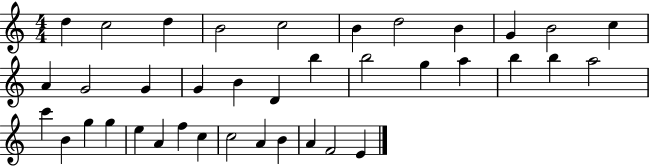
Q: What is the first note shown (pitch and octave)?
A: D5